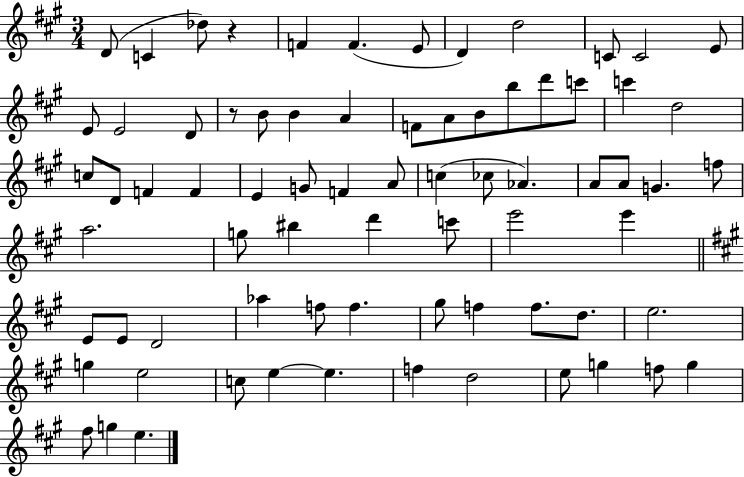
D4/e C4/q Db5/e R/q F4/q F4/q. E4/e D4/q D5/h C4/e C4/h E4/e E4/e E4/h D4/e R/e B4/e B4/q A4/q F4/e A4/e B4/e B5/e D6/e C6/e C6/q D5/h C5/e D4/e F4/q F4/q E4/q G4/e F4/q A4/e C5/q Cb5/e Ab4/q. A4/e A4/e G4/q. F5/e A5/h. G5/e B#5/q D6/q C6/e E6/h E6/q E4/e E4/e D4/h Ab5/q F5/e F5/q. G#5/e F5/q F5/e. D5/e. E5/h. G5/q E5/h C5/e E5/q E5/q. F5/q D5/h E5/e G5/q F5/e G5/q F#5/e G5/q E5/q.